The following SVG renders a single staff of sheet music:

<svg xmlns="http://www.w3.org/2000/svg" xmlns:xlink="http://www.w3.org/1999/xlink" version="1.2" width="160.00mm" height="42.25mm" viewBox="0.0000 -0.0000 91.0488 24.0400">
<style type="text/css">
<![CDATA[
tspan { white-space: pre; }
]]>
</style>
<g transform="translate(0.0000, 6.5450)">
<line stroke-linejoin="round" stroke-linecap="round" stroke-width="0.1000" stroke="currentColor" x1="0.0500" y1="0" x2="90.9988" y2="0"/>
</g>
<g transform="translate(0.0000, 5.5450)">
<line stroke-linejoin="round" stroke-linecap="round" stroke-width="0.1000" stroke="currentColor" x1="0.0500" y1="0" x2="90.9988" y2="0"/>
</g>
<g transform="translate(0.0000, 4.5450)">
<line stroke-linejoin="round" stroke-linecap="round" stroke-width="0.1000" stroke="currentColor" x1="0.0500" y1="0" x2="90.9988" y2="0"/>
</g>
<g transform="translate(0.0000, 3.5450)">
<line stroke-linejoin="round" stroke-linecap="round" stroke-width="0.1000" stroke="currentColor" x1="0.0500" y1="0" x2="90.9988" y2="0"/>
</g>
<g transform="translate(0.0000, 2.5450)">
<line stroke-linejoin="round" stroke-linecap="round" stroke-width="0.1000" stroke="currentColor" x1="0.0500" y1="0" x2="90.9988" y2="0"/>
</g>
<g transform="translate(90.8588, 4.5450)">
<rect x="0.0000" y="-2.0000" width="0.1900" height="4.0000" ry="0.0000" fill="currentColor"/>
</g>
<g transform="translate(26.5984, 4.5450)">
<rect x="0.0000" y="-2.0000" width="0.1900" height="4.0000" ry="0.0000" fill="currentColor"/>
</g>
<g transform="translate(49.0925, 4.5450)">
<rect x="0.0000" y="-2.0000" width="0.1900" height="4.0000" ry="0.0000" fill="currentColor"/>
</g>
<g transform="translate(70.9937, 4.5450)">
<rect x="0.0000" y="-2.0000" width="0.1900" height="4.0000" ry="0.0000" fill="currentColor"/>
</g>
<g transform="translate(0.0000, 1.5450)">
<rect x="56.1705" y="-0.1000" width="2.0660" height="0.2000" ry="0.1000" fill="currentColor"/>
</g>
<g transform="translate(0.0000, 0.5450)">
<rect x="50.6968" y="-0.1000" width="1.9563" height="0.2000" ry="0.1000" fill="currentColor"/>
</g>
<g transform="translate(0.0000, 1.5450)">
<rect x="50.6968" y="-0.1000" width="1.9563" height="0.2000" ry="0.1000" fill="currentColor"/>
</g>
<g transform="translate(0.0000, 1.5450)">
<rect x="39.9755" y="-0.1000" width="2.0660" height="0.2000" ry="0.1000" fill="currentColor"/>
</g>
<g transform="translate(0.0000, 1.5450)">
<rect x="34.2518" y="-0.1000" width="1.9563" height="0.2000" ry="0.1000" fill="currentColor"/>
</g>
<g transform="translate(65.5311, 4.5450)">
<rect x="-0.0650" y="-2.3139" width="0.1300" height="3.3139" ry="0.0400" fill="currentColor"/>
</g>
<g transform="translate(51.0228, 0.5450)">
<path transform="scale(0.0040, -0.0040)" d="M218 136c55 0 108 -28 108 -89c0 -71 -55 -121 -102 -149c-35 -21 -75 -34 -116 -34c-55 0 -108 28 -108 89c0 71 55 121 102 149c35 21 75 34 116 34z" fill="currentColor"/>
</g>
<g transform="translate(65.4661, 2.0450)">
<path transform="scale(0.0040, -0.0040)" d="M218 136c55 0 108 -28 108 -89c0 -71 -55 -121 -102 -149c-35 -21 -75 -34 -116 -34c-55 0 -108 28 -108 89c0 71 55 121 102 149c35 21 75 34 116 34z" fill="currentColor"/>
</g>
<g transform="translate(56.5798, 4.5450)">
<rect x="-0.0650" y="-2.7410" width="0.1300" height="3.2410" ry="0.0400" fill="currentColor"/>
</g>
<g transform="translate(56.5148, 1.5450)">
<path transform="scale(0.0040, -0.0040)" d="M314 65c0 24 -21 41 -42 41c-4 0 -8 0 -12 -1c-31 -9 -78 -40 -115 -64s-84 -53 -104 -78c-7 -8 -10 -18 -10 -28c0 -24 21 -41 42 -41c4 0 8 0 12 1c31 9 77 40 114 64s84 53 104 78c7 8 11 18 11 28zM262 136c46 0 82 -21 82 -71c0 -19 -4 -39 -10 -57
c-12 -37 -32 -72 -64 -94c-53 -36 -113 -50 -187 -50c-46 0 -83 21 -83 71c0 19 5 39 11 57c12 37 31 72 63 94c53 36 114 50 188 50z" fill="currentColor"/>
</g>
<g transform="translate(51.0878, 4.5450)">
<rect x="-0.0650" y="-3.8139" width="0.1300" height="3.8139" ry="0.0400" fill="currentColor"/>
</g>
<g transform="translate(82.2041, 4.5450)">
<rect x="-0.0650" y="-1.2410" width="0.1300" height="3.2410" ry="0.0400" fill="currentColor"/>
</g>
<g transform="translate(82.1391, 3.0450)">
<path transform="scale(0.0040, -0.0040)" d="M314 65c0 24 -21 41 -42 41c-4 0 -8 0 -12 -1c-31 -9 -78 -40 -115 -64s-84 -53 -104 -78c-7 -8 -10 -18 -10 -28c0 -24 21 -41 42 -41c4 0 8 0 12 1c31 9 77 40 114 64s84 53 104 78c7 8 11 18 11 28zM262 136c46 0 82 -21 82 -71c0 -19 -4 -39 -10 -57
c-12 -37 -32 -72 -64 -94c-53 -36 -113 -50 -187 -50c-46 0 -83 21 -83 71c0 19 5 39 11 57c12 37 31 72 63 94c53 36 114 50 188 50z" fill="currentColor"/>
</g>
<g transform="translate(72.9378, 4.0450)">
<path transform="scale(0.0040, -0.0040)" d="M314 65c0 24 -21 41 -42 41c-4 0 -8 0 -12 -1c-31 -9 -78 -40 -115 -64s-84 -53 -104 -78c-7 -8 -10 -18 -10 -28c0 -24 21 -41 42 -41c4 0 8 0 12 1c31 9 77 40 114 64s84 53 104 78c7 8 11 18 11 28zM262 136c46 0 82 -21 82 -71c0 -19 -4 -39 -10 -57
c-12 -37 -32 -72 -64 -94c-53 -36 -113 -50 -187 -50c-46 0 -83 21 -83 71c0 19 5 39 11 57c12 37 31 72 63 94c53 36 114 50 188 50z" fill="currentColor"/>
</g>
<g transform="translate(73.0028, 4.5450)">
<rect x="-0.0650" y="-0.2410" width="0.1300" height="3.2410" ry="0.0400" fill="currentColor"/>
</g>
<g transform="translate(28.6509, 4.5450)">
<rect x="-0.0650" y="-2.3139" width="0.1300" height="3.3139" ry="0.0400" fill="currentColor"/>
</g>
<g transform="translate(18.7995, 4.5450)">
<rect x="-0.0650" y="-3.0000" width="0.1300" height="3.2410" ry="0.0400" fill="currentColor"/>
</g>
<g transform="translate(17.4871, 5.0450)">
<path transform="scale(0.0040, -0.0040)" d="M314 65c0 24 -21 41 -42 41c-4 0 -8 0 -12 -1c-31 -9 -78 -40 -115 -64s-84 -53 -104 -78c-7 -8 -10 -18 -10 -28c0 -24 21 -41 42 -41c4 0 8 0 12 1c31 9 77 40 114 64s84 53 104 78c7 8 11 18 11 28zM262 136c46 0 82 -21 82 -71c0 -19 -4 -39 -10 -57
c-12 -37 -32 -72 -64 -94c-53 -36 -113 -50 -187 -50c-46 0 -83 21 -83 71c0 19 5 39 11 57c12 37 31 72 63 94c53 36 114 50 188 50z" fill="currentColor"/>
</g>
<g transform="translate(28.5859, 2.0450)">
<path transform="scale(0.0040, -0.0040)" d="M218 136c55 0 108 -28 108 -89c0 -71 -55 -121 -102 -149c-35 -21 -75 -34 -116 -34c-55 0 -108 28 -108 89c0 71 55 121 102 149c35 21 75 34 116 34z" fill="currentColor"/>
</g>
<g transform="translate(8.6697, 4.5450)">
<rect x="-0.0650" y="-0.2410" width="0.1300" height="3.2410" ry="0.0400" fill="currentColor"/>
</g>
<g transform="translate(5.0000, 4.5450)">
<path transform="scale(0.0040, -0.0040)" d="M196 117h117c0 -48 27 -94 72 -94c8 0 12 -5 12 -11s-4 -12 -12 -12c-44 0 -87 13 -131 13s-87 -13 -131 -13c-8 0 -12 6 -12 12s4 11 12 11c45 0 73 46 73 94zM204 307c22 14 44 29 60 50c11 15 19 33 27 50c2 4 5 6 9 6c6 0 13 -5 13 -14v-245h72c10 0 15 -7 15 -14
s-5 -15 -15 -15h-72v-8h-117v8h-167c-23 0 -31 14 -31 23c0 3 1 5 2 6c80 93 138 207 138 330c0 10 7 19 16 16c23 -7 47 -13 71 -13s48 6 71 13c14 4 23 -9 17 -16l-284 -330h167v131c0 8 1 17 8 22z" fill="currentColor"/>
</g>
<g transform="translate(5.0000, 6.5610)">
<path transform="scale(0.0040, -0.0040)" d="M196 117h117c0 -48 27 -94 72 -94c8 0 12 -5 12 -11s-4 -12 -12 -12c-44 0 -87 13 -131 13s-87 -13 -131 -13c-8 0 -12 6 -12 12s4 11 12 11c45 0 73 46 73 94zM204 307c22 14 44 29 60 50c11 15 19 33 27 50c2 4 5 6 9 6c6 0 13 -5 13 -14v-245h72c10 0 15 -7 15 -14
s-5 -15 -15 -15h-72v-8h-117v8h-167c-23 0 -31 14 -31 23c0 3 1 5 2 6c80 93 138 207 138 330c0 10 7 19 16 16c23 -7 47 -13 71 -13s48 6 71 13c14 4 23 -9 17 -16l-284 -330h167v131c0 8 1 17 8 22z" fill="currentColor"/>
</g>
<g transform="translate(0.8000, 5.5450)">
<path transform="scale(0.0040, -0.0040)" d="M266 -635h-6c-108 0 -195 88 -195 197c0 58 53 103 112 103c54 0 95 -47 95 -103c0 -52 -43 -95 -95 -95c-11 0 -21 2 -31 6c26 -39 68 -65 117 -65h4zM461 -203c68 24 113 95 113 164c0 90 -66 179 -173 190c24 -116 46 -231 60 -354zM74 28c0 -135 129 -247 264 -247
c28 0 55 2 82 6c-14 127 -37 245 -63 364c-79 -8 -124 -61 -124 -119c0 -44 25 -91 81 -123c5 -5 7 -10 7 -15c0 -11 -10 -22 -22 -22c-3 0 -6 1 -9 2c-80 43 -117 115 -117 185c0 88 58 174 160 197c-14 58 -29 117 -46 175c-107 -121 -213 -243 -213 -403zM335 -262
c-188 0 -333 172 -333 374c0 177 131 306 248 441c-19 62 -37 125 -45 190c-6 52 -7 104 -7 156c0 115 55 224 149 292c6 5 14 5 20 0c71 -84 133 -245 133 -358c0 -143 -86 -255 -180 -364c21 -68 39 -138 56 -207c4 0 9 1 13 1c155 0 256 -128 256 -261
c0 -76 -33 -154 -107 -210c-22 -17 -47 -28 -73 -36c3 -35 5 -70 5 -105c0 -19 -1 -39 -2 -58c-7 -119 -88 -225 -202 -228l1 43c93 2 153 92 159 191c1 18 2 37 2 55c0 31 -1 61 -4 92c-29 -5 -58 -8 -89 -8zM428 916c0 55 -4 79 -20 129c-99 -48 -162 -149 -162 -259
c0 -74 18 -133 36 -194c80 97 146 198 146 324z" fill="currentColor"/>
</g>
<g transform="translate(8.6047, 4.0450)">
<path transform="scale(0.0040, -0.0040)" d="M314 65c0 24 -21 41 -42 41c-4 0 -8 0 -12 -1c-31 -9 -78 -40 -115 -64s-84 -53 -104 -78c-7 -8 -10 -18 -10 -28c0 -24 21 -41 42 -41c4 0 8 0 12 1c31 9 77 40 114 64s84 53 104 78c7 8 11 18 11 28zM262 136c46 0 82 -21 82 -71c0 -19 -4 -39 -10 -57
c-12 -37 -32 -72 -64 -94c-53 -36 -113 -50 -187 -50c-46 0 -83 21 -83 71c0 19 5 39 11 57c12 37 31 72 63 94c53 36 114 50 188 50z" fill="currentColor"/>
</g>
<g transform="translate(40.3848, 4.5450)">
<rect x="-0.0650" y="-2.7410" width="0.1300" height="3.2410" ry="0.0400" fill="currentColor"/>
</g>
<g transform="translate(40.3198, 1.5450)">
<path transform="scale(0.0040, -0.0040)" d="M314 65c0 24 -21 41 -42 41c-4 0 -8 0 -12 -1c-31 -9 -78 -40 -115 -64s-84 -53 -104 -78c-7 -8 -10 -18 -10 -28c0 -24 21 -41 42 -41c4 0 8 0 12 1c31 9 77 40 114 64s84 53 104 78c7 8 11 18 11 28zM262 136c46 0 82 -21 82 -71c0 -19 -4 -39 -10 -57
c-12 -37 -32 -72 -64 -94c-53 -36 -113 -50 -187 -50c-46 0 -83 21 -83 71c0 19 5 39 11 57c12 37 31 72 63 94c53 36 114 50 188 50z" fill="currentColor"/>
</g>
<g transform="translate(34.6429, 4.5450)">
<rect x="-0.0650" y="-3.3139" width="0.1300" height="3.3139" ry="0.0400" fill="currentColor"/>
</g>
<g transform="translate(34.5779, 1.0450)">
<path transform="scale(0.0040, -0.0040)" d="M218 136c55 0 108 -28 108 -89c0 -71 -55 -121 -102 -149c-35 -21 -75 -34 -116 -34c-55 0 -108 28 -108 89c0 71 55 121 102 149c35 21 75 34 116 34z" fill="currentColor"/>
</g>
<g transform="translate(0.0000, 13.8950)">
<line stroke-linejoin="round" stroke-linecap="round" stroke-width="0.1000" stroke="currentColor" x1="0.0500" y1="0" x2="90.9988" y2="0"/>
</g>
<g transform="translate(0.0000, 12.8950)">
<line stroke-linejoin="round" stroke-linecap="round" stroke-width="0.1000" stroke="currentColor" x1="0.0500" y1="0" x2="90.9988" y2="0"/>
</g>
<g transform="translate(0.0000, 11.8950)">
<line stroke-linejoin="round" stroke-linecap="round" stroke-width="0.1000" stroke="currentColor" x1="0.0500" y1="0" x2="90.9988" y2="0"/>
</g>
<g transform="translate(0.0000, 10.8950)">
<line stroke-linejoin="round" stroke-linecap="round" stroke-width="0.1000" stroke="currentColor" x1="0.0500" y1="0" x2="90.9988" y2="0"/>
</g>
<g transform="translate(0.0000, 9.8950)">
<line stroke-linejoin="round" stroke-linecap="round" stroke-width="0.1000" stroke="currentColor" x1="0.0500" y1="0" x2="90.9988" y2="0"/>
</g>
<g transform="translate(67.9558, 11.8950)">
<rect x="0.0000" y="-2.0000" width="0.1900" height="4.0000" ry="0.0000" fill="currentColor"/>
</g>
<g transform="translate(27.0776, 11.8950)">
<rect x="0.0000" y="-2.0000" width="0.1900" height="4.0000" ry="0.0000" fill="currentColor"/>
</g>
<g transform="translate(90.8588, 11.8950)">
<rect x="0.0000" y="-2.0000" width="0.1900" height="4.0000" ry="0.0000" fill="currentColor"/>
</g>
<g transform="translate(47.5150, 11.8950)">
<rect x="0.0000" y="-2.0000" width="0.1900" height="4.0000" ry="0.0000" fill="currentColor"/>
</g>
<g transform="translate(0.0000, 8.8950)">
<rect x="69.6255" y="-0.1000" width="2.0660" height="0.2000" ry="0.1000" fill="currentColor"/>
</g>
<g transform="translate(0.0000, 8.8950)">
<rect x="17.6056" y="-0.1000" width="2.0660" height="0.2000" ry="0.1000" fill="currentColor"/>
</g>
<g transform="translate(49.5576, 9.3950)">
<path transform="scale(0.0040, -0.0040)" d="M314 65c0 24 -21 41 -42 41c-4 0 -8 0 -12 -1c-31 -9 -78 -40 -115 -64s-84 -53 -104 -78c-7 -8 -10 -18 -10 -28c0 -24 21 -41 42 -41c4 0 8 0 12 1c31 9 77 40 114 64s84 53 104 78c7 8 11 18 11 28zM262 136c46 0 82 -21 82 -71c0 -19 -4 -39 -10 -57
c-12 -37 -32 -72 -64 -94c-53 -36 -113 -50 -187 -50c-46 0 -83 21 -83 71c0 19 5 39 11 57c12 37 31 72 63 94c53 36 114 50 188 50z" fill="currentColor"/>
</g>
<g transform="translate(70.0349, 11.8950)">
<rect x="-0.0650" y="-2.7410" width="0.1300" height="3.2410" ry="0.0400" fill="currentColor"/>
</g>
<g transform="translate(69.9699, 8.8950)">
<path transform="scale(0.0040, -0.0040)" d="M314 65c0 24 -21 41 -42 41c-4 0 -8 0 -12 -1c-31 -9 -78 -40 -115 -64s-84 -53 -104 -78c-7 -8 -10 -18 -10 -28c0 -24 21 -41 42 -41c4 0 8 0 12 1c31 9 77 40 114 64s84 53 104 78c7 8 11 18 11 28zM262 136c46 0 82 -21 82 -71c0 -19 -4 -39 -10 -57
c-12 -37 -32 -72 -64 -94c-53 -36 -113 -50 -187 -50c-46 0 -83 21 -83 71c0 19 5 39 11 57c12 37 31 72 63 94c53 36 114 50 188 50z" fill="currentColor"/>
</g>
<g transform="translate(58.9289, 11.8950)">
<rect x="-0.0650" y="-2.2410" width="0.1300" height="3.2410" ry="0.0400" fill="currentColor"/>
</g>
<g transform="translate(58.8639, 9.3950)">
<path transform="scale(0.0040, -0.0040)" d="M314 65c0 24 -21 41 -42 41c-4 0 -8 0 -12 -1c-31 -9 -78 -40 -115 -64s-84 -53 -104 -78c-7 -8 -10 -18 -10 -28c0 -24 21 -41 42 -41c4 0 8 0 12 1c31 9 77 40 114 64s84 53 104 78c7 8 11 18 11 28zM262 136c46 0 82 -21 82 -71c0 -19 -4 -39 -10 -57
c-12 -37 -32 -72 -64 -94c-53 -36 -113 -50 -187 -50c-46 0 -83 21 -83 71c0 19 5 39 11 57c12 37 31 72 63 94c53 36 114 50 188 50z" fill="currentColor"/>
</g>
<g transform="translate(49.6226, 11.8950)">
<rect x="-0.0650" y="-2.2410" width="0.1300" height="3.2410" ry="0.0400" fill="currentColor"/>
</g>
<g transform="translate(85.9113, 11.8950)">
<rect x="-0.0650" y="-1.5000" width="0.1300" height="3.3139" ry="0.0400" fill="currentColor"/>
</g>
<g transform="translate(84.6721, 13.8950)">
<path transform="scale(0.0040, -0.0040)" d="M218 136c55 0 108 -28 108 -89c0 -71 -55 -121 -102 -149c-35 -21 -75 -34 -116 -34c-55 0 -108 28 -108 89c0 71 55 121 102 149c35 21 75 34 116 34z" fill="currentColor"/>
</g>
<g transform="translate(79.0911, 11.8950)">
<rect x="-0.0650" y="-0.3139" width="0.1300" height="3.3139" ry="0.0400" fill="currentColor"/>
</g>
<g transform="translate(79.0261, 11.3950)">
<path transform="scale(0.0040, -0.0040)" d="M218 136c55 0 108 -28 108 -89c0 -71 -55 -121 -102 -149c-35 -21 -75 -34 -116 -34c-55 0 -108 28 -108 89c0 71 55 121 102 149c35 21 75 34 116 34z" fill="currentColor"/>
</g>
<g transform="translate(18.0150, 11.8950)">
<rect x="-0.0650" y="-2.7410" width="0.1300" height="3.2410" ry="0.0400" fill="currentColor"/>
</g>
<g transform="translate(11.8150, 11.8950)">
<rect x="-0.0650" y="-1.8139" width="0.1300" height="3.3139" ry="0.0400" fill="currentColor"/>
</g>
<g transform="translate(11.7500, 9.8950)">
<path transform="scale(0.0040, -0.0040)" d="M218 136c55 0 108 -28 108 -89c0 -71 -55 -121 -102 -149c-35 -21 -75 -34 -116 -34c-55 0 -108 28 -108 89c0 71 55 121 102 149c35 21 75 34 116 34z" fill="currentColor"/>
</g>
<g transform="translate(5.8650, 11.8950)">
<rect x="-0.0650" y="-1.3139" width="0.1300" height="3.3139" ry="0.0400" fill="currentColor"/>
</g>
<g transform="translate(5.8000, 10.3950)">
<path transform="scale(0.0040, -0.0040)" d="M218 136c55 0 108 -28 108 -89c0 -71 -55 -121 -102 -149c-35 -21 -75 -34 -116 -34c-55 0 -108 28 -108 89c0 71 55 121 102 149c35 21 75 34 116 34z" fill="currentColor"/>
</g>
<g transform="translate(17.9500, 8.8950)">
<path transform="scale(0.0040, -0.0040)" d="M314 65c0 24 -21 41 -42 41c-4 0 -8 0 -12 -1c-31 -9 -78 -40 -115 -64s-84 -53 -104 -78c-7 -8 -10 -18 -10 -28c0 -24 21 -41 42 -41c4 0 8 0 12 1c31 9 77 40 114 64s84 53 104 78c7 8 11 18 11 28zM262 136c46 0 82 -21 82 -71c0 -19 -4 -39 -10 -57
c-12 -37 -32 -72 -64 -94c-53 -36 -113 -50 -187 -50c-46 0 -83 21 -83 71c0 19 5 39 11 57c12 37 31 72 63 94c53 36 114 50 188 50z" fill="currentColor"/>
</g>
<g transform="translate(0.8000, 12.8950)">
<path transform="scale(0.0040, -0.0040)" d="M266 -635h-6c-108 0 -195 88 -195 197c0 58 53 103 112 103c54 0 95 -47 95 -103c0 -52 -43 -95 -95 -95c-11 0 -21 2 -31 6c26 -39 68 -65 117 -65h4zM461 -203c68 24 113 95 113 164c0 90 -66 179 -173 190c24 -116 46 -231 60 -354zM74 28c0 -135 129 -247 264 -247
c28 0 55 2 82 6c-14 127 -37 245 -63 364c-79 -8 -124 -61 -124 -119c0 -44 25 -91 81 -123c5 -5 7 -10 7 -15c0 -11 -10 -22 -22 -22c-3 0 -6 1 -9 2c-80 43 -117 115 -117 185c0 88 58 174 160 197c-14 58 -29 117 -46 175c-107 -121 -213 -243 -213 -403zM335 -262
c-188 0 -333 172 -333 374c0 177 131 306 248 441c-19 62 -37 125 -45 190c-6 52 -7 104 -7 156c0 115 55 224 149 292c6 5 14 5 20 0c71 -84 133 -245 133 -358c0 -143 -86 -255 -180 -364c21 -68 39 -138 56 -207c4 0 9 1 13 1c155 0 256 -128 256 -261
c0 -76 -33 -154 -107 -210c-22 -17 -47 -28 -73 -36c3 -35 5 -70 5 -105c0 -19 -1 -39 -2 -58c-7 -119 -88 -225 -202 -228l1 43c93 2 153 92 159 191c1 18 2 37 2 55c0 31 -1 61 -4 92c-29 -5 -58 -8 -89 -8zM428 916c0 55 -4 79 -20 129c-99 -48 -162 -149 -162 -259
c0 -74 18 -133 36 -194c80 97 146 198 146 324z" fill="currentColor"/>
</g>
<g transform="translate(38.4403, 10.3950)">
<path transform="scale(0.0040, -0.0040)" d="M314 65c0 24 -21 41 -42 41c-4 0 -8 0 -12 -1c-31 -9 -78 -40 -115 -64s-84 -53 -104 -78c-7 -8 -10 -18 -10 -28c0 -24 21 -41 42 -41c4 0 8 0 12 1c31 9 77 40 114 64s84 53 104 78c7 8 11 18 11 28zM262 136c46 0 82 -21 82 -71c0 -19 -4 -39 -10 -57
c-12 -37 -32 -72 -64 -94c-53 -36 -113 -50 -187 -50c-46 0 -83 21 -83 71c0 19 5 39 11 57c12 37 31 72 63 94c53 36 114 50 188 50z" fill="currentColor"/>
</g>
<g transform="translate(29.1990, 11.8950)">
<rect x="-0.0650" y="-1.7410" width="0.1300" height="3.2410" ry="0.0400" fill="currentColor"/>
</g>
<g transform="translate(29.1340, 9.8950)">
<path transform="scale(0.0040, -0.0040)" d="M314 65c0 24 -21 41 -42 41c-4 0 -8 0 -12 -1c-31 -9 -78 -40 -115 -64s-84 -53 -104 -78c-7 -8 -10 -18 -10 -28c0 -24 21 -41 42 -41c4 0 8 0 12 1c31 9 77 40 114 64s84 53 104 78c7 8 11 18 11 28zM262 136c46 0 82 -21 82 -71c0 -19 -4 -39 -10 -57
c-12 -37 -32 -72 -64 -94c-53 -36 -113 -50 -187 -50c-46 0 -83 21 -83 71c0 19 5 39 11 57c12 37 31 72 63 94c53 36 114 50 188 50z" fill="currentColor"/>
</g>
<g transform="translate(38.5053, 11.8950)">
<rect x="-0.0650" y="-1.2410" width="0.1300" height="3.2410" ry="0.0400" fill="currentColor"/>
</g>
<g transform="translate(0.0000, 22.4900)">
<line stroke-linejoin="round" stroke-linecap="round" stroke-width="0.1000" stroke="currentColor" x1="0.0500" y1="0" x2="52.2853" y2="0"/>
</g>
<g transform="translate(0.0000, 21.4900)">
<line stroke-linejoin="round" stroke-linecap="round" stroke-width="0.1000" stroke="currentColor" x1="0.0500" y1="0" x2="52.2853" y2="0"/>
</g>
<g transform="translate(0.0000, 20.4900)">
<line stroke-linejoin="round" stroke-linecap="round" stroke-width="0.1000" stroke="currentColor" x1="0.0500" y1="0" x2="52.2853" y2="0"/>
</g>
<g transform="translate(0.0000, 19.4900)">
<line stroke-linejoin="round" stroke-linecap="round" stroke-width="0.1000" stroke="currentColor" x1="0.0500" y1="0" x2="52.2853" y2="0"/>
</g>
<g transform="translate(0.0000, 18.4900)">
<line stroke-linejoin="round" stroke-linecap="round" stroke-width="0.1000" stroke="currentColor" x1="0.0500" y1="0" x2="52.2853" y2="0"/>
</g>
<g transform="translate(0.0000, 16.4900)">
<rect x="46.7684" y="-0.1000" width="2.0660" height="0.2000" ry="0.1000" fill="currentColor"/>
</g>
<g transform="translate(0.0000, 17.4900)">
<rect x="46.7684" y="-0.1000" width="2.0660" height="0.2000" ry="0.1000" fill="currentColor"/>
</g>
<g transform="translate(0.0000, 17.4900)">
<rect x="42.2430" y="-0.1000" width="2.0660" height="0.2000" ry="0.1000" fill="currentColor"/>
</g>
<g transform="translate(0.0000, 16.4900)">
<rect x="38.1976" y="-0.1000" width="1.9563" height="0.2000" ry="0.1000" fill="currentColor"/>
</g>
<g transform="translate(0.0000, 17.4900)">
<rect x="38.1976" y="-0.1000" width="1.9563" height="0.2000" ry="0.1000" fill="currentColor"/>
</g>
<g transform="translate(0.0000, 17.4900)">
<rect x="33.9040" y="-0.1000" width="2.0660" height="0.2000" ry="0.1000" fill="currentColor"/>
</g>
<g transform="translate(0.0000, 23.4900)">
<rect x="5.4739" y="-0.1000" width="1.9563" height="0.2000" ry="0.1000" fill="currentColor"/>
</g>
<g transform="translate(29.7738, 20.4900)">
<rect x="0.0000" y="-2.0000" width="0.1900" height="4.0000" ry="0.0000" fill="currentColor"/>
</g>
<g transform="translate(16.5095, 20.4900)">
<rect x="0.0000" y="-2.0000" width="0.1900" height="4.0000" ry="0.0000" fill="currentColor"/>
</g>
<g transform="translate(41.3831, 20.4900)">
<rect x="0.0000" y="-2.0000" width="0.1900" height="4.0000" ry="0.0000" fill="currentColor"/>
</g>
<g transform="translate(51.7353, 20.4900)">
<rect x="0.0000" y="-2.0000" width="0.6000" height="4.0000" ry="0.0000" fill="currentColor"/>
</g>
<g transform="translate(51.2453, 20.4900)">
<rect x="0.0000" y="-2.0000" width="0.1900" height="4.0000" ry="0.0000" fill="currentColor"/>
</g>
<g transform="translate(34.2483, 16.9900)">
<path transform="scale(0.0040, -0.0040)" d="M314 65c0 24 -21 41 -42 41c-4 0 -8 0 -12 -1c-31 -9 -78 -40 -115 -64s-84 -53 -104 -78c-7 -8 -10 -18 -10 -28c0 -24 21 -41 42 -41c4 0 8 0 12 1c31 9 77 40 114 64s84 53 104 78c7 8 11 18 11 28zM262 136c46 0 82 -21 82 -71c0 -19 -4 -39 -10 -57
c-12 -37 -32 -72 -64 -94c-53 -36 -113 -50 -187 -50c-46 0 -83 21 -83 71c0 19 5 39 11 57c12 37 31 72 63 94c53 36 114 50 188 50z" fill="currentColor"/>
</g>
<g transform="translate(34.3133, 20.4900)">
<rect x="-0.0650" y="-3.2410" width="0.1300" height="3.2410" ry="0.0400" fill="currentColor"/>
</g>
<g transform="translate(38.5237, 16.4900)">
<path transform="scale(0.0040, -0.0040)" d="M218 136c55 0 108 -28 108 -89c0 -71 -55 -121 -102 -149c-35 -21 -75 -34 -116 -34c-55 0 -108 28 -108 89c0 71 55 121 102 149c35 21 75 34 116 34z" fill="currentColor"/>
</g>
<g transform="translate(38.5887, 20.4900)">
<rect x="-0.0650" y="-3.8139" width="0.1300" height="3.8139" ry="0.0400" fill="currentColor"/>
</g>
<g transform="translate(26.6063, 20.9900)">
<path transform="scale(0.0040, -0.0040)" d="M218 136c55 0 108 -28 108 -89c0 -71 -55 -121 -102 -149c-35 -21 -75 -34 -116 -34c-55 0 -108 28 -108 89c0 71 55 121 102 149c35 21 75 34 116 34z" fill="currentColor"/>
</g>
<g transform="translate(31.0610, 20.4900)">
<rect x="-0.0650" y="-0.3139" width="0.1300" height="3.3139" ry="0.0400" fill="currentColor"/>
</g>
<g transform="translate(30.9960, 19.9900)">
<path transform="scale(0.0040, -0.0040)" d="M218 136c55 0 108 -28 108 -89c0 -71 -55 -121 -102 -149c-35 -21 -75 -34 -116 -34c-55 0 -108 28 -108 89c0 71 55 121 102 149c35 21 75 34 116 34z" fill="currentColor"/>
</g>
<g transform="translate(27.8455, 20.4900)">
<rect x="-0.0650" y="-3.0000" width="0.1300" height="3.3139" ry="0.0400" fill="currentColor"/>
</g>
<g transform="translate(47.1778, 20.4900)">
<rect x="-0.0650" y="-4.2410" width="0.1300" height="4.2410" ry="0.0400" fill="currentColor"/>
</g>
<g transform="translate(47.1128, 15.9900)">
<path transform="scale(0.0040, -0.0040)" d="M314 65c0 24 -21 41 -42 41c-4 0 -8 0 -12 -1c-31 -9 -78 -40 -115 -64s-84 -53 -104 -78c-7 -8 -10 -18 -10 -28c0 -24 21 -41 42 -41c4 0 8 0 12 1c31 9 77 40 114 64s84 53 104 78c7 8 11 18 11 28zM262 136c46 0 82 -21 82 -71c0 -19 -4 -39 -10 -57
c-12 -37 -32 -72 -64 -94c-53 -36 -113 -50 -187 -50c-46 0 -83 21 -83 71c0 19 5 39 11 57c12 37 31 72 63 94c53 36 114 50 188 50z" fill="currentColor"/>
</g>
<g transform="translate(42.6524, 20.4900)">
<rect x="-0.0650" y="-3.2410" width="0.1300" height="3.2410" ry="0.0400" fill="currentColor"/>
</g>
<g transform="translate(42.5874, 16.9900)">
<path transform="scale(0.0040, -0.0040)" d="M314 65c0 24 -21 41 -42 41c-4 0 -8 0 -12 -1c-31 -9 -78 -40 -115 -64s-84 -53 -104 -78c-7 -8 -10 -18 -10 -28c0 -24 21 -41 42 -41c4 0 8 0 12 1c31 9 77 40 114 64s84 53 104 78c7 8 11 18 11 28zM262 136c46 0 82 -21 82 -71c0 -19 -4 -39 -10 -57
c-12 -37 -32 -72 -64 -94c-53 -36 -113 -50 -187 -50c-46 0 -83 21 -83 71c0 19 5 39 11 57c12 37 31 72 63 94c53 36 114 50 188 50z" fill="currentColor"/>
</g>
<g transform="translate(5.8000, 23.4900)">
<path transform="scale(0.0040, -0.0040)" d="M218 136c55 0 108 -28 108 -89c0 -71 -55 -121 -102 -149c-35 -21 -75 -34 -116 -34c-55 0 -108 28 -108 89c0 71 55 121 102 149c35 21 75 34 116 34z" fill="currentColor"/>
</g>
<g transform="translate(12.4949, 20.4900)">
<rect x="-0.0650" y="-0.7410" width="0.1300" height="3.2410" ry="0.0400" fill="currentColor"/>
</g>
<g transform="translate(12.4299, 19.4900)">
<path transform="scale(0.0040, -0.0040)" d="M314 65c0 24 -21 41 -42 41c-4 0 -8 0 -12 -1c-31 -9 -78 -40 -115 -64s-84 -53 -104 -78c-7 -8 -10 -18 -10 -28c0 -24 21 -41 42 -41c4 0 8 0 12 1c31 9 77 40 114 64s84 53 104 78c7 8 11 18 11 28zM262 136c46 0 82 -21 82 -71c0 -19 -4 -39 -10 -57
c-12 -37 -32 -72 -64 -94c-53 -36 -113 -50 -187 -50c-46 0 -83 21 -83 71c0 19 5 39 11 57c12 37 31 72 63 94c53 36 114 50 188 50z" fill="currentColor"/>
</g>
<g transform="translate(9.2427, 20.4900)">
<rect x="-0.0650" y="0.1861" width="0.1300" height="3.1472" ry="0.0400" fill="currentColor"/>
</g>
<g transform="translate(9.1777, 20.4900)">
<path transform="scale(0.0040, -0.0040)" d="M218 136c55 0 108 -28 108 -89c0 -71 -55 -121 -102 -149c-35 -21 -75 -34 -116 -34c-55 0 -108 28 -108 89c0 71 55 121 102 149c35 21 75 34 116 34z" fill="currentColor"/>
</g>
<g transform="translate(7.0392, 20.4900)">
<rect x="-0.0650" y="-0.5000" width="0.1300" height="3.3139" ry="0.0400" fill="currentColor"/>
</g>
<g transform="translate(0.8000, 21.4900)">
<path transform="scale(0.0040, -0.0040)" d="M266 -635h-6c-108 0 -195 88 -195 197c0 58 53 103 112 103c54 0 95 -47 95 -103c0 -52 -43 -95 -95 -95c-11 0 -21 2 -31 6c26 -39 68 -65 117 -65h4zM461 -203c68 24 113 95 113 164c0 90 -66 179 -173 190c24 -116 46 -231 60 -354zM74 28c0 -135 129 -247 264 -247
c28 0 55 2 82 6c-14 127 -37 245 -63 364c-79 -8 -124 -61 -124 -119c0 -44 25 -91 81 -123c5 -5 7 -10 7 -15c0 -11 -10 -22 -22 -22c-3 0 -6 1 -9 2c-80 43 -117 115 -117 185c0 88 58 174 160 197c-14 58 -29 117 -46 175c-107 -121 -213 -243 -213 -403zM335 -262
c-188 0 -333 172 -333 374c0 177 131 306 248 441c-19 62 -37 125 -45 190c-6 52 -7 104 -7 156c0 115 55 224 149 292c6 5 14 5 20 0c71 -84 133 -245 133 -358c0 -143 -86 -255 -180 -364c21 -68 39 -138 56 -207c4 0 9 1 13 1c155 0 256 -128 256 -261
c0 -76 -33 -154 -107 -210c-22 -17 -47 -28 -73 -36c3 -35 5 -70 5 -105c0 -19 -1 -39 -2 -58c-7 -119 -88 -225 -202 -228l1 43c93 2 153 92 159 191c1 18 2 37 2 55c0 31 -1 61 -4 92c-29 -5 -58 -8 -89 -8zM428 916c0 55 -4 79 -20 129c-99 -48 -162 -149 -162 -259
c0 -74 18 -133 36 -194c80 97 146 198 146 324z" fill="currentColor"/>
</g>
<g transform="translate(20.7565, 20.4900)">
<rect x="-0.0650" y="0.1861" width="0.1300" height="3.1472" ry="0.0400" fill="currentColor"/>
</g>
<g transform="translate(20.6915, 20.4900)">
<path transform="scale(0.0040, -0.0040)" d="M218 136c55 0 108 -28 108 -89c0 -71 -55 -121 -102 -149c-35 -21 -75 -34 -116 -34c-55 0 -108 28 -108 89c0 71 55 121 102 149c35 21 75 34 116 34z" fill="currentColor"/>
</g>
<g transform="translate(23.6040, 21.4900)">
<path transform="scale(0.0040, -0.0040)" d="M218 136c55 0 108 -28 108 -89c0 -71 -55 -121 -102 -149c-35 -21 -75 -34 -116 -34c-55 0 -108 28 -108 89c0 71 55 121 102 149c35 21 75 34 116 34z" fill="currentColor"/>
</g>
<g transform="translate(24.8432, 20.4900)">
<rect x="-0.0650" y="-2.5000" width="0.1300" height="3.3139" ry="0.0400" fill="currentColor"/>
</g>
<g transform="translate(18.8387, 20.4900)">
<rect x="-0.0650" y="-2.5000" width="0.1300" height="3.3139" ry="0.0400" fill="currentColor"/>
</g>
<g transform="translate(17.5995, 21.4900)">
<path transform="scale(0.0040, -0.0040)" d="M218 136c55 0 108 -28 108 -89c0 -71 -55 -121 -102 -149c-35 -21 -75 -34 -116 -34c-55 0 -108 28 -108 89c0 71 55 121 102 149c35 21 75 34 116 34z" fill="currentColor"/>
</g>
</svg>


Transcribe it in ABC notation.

X:1
T:
M:4/4
L:1/8
K:C
c4 A4 | g2 b2 a4 | c'2 a4 g2 | c4 e4 |
e2 f2 a4 | f4 e4 | g4 g4 | a4 c2 E2 |
C2 B2 d4 | G2 B2 G2 A2 | c2 b4 c'2 | b4 d'4 |]